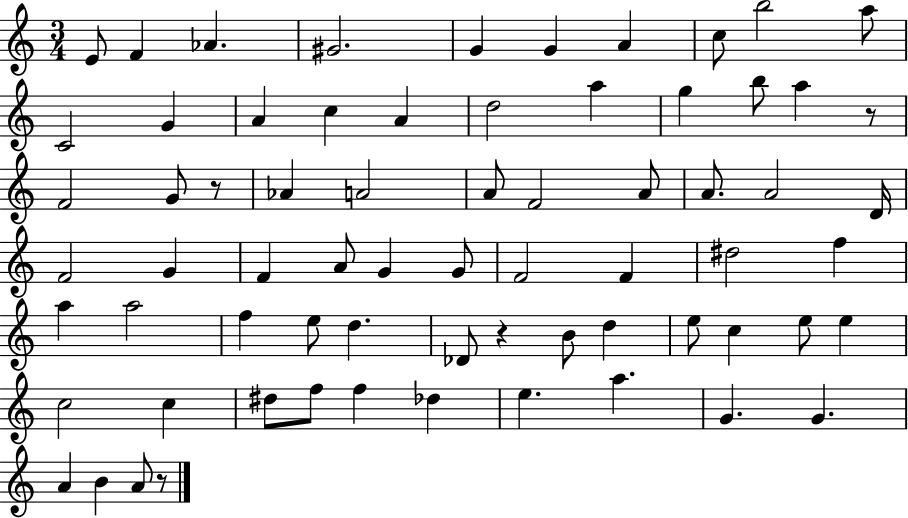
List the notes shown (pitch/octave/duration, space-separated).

E4/e F4/q Ab4/q. G#4/h. G4/q G4/q A4/q C5/e B5/h A5/e C4/h G4/q A4/q C5/q A4/q D5/h A5/q G5/q B5/e A5/q R/e F4/h G4/e R/e Ab4/q A4/h A4/e F4/h A4/e A4/e. A4/h D4/s F4/h G4/q F4/q A4/e G4/q G4/e F4/h F4/q D#5/h F5/q A5/q A5/h F5/q E5/e D5/q. Db4/e R/q B4/e D5/q E5/e C5/q E5/e E5/q C5/h C5/q D#5/e F5/e F5/q Db5/q E5/q. A5/q. G4/q. G4/q. A4/q B4/q A4/e R/e